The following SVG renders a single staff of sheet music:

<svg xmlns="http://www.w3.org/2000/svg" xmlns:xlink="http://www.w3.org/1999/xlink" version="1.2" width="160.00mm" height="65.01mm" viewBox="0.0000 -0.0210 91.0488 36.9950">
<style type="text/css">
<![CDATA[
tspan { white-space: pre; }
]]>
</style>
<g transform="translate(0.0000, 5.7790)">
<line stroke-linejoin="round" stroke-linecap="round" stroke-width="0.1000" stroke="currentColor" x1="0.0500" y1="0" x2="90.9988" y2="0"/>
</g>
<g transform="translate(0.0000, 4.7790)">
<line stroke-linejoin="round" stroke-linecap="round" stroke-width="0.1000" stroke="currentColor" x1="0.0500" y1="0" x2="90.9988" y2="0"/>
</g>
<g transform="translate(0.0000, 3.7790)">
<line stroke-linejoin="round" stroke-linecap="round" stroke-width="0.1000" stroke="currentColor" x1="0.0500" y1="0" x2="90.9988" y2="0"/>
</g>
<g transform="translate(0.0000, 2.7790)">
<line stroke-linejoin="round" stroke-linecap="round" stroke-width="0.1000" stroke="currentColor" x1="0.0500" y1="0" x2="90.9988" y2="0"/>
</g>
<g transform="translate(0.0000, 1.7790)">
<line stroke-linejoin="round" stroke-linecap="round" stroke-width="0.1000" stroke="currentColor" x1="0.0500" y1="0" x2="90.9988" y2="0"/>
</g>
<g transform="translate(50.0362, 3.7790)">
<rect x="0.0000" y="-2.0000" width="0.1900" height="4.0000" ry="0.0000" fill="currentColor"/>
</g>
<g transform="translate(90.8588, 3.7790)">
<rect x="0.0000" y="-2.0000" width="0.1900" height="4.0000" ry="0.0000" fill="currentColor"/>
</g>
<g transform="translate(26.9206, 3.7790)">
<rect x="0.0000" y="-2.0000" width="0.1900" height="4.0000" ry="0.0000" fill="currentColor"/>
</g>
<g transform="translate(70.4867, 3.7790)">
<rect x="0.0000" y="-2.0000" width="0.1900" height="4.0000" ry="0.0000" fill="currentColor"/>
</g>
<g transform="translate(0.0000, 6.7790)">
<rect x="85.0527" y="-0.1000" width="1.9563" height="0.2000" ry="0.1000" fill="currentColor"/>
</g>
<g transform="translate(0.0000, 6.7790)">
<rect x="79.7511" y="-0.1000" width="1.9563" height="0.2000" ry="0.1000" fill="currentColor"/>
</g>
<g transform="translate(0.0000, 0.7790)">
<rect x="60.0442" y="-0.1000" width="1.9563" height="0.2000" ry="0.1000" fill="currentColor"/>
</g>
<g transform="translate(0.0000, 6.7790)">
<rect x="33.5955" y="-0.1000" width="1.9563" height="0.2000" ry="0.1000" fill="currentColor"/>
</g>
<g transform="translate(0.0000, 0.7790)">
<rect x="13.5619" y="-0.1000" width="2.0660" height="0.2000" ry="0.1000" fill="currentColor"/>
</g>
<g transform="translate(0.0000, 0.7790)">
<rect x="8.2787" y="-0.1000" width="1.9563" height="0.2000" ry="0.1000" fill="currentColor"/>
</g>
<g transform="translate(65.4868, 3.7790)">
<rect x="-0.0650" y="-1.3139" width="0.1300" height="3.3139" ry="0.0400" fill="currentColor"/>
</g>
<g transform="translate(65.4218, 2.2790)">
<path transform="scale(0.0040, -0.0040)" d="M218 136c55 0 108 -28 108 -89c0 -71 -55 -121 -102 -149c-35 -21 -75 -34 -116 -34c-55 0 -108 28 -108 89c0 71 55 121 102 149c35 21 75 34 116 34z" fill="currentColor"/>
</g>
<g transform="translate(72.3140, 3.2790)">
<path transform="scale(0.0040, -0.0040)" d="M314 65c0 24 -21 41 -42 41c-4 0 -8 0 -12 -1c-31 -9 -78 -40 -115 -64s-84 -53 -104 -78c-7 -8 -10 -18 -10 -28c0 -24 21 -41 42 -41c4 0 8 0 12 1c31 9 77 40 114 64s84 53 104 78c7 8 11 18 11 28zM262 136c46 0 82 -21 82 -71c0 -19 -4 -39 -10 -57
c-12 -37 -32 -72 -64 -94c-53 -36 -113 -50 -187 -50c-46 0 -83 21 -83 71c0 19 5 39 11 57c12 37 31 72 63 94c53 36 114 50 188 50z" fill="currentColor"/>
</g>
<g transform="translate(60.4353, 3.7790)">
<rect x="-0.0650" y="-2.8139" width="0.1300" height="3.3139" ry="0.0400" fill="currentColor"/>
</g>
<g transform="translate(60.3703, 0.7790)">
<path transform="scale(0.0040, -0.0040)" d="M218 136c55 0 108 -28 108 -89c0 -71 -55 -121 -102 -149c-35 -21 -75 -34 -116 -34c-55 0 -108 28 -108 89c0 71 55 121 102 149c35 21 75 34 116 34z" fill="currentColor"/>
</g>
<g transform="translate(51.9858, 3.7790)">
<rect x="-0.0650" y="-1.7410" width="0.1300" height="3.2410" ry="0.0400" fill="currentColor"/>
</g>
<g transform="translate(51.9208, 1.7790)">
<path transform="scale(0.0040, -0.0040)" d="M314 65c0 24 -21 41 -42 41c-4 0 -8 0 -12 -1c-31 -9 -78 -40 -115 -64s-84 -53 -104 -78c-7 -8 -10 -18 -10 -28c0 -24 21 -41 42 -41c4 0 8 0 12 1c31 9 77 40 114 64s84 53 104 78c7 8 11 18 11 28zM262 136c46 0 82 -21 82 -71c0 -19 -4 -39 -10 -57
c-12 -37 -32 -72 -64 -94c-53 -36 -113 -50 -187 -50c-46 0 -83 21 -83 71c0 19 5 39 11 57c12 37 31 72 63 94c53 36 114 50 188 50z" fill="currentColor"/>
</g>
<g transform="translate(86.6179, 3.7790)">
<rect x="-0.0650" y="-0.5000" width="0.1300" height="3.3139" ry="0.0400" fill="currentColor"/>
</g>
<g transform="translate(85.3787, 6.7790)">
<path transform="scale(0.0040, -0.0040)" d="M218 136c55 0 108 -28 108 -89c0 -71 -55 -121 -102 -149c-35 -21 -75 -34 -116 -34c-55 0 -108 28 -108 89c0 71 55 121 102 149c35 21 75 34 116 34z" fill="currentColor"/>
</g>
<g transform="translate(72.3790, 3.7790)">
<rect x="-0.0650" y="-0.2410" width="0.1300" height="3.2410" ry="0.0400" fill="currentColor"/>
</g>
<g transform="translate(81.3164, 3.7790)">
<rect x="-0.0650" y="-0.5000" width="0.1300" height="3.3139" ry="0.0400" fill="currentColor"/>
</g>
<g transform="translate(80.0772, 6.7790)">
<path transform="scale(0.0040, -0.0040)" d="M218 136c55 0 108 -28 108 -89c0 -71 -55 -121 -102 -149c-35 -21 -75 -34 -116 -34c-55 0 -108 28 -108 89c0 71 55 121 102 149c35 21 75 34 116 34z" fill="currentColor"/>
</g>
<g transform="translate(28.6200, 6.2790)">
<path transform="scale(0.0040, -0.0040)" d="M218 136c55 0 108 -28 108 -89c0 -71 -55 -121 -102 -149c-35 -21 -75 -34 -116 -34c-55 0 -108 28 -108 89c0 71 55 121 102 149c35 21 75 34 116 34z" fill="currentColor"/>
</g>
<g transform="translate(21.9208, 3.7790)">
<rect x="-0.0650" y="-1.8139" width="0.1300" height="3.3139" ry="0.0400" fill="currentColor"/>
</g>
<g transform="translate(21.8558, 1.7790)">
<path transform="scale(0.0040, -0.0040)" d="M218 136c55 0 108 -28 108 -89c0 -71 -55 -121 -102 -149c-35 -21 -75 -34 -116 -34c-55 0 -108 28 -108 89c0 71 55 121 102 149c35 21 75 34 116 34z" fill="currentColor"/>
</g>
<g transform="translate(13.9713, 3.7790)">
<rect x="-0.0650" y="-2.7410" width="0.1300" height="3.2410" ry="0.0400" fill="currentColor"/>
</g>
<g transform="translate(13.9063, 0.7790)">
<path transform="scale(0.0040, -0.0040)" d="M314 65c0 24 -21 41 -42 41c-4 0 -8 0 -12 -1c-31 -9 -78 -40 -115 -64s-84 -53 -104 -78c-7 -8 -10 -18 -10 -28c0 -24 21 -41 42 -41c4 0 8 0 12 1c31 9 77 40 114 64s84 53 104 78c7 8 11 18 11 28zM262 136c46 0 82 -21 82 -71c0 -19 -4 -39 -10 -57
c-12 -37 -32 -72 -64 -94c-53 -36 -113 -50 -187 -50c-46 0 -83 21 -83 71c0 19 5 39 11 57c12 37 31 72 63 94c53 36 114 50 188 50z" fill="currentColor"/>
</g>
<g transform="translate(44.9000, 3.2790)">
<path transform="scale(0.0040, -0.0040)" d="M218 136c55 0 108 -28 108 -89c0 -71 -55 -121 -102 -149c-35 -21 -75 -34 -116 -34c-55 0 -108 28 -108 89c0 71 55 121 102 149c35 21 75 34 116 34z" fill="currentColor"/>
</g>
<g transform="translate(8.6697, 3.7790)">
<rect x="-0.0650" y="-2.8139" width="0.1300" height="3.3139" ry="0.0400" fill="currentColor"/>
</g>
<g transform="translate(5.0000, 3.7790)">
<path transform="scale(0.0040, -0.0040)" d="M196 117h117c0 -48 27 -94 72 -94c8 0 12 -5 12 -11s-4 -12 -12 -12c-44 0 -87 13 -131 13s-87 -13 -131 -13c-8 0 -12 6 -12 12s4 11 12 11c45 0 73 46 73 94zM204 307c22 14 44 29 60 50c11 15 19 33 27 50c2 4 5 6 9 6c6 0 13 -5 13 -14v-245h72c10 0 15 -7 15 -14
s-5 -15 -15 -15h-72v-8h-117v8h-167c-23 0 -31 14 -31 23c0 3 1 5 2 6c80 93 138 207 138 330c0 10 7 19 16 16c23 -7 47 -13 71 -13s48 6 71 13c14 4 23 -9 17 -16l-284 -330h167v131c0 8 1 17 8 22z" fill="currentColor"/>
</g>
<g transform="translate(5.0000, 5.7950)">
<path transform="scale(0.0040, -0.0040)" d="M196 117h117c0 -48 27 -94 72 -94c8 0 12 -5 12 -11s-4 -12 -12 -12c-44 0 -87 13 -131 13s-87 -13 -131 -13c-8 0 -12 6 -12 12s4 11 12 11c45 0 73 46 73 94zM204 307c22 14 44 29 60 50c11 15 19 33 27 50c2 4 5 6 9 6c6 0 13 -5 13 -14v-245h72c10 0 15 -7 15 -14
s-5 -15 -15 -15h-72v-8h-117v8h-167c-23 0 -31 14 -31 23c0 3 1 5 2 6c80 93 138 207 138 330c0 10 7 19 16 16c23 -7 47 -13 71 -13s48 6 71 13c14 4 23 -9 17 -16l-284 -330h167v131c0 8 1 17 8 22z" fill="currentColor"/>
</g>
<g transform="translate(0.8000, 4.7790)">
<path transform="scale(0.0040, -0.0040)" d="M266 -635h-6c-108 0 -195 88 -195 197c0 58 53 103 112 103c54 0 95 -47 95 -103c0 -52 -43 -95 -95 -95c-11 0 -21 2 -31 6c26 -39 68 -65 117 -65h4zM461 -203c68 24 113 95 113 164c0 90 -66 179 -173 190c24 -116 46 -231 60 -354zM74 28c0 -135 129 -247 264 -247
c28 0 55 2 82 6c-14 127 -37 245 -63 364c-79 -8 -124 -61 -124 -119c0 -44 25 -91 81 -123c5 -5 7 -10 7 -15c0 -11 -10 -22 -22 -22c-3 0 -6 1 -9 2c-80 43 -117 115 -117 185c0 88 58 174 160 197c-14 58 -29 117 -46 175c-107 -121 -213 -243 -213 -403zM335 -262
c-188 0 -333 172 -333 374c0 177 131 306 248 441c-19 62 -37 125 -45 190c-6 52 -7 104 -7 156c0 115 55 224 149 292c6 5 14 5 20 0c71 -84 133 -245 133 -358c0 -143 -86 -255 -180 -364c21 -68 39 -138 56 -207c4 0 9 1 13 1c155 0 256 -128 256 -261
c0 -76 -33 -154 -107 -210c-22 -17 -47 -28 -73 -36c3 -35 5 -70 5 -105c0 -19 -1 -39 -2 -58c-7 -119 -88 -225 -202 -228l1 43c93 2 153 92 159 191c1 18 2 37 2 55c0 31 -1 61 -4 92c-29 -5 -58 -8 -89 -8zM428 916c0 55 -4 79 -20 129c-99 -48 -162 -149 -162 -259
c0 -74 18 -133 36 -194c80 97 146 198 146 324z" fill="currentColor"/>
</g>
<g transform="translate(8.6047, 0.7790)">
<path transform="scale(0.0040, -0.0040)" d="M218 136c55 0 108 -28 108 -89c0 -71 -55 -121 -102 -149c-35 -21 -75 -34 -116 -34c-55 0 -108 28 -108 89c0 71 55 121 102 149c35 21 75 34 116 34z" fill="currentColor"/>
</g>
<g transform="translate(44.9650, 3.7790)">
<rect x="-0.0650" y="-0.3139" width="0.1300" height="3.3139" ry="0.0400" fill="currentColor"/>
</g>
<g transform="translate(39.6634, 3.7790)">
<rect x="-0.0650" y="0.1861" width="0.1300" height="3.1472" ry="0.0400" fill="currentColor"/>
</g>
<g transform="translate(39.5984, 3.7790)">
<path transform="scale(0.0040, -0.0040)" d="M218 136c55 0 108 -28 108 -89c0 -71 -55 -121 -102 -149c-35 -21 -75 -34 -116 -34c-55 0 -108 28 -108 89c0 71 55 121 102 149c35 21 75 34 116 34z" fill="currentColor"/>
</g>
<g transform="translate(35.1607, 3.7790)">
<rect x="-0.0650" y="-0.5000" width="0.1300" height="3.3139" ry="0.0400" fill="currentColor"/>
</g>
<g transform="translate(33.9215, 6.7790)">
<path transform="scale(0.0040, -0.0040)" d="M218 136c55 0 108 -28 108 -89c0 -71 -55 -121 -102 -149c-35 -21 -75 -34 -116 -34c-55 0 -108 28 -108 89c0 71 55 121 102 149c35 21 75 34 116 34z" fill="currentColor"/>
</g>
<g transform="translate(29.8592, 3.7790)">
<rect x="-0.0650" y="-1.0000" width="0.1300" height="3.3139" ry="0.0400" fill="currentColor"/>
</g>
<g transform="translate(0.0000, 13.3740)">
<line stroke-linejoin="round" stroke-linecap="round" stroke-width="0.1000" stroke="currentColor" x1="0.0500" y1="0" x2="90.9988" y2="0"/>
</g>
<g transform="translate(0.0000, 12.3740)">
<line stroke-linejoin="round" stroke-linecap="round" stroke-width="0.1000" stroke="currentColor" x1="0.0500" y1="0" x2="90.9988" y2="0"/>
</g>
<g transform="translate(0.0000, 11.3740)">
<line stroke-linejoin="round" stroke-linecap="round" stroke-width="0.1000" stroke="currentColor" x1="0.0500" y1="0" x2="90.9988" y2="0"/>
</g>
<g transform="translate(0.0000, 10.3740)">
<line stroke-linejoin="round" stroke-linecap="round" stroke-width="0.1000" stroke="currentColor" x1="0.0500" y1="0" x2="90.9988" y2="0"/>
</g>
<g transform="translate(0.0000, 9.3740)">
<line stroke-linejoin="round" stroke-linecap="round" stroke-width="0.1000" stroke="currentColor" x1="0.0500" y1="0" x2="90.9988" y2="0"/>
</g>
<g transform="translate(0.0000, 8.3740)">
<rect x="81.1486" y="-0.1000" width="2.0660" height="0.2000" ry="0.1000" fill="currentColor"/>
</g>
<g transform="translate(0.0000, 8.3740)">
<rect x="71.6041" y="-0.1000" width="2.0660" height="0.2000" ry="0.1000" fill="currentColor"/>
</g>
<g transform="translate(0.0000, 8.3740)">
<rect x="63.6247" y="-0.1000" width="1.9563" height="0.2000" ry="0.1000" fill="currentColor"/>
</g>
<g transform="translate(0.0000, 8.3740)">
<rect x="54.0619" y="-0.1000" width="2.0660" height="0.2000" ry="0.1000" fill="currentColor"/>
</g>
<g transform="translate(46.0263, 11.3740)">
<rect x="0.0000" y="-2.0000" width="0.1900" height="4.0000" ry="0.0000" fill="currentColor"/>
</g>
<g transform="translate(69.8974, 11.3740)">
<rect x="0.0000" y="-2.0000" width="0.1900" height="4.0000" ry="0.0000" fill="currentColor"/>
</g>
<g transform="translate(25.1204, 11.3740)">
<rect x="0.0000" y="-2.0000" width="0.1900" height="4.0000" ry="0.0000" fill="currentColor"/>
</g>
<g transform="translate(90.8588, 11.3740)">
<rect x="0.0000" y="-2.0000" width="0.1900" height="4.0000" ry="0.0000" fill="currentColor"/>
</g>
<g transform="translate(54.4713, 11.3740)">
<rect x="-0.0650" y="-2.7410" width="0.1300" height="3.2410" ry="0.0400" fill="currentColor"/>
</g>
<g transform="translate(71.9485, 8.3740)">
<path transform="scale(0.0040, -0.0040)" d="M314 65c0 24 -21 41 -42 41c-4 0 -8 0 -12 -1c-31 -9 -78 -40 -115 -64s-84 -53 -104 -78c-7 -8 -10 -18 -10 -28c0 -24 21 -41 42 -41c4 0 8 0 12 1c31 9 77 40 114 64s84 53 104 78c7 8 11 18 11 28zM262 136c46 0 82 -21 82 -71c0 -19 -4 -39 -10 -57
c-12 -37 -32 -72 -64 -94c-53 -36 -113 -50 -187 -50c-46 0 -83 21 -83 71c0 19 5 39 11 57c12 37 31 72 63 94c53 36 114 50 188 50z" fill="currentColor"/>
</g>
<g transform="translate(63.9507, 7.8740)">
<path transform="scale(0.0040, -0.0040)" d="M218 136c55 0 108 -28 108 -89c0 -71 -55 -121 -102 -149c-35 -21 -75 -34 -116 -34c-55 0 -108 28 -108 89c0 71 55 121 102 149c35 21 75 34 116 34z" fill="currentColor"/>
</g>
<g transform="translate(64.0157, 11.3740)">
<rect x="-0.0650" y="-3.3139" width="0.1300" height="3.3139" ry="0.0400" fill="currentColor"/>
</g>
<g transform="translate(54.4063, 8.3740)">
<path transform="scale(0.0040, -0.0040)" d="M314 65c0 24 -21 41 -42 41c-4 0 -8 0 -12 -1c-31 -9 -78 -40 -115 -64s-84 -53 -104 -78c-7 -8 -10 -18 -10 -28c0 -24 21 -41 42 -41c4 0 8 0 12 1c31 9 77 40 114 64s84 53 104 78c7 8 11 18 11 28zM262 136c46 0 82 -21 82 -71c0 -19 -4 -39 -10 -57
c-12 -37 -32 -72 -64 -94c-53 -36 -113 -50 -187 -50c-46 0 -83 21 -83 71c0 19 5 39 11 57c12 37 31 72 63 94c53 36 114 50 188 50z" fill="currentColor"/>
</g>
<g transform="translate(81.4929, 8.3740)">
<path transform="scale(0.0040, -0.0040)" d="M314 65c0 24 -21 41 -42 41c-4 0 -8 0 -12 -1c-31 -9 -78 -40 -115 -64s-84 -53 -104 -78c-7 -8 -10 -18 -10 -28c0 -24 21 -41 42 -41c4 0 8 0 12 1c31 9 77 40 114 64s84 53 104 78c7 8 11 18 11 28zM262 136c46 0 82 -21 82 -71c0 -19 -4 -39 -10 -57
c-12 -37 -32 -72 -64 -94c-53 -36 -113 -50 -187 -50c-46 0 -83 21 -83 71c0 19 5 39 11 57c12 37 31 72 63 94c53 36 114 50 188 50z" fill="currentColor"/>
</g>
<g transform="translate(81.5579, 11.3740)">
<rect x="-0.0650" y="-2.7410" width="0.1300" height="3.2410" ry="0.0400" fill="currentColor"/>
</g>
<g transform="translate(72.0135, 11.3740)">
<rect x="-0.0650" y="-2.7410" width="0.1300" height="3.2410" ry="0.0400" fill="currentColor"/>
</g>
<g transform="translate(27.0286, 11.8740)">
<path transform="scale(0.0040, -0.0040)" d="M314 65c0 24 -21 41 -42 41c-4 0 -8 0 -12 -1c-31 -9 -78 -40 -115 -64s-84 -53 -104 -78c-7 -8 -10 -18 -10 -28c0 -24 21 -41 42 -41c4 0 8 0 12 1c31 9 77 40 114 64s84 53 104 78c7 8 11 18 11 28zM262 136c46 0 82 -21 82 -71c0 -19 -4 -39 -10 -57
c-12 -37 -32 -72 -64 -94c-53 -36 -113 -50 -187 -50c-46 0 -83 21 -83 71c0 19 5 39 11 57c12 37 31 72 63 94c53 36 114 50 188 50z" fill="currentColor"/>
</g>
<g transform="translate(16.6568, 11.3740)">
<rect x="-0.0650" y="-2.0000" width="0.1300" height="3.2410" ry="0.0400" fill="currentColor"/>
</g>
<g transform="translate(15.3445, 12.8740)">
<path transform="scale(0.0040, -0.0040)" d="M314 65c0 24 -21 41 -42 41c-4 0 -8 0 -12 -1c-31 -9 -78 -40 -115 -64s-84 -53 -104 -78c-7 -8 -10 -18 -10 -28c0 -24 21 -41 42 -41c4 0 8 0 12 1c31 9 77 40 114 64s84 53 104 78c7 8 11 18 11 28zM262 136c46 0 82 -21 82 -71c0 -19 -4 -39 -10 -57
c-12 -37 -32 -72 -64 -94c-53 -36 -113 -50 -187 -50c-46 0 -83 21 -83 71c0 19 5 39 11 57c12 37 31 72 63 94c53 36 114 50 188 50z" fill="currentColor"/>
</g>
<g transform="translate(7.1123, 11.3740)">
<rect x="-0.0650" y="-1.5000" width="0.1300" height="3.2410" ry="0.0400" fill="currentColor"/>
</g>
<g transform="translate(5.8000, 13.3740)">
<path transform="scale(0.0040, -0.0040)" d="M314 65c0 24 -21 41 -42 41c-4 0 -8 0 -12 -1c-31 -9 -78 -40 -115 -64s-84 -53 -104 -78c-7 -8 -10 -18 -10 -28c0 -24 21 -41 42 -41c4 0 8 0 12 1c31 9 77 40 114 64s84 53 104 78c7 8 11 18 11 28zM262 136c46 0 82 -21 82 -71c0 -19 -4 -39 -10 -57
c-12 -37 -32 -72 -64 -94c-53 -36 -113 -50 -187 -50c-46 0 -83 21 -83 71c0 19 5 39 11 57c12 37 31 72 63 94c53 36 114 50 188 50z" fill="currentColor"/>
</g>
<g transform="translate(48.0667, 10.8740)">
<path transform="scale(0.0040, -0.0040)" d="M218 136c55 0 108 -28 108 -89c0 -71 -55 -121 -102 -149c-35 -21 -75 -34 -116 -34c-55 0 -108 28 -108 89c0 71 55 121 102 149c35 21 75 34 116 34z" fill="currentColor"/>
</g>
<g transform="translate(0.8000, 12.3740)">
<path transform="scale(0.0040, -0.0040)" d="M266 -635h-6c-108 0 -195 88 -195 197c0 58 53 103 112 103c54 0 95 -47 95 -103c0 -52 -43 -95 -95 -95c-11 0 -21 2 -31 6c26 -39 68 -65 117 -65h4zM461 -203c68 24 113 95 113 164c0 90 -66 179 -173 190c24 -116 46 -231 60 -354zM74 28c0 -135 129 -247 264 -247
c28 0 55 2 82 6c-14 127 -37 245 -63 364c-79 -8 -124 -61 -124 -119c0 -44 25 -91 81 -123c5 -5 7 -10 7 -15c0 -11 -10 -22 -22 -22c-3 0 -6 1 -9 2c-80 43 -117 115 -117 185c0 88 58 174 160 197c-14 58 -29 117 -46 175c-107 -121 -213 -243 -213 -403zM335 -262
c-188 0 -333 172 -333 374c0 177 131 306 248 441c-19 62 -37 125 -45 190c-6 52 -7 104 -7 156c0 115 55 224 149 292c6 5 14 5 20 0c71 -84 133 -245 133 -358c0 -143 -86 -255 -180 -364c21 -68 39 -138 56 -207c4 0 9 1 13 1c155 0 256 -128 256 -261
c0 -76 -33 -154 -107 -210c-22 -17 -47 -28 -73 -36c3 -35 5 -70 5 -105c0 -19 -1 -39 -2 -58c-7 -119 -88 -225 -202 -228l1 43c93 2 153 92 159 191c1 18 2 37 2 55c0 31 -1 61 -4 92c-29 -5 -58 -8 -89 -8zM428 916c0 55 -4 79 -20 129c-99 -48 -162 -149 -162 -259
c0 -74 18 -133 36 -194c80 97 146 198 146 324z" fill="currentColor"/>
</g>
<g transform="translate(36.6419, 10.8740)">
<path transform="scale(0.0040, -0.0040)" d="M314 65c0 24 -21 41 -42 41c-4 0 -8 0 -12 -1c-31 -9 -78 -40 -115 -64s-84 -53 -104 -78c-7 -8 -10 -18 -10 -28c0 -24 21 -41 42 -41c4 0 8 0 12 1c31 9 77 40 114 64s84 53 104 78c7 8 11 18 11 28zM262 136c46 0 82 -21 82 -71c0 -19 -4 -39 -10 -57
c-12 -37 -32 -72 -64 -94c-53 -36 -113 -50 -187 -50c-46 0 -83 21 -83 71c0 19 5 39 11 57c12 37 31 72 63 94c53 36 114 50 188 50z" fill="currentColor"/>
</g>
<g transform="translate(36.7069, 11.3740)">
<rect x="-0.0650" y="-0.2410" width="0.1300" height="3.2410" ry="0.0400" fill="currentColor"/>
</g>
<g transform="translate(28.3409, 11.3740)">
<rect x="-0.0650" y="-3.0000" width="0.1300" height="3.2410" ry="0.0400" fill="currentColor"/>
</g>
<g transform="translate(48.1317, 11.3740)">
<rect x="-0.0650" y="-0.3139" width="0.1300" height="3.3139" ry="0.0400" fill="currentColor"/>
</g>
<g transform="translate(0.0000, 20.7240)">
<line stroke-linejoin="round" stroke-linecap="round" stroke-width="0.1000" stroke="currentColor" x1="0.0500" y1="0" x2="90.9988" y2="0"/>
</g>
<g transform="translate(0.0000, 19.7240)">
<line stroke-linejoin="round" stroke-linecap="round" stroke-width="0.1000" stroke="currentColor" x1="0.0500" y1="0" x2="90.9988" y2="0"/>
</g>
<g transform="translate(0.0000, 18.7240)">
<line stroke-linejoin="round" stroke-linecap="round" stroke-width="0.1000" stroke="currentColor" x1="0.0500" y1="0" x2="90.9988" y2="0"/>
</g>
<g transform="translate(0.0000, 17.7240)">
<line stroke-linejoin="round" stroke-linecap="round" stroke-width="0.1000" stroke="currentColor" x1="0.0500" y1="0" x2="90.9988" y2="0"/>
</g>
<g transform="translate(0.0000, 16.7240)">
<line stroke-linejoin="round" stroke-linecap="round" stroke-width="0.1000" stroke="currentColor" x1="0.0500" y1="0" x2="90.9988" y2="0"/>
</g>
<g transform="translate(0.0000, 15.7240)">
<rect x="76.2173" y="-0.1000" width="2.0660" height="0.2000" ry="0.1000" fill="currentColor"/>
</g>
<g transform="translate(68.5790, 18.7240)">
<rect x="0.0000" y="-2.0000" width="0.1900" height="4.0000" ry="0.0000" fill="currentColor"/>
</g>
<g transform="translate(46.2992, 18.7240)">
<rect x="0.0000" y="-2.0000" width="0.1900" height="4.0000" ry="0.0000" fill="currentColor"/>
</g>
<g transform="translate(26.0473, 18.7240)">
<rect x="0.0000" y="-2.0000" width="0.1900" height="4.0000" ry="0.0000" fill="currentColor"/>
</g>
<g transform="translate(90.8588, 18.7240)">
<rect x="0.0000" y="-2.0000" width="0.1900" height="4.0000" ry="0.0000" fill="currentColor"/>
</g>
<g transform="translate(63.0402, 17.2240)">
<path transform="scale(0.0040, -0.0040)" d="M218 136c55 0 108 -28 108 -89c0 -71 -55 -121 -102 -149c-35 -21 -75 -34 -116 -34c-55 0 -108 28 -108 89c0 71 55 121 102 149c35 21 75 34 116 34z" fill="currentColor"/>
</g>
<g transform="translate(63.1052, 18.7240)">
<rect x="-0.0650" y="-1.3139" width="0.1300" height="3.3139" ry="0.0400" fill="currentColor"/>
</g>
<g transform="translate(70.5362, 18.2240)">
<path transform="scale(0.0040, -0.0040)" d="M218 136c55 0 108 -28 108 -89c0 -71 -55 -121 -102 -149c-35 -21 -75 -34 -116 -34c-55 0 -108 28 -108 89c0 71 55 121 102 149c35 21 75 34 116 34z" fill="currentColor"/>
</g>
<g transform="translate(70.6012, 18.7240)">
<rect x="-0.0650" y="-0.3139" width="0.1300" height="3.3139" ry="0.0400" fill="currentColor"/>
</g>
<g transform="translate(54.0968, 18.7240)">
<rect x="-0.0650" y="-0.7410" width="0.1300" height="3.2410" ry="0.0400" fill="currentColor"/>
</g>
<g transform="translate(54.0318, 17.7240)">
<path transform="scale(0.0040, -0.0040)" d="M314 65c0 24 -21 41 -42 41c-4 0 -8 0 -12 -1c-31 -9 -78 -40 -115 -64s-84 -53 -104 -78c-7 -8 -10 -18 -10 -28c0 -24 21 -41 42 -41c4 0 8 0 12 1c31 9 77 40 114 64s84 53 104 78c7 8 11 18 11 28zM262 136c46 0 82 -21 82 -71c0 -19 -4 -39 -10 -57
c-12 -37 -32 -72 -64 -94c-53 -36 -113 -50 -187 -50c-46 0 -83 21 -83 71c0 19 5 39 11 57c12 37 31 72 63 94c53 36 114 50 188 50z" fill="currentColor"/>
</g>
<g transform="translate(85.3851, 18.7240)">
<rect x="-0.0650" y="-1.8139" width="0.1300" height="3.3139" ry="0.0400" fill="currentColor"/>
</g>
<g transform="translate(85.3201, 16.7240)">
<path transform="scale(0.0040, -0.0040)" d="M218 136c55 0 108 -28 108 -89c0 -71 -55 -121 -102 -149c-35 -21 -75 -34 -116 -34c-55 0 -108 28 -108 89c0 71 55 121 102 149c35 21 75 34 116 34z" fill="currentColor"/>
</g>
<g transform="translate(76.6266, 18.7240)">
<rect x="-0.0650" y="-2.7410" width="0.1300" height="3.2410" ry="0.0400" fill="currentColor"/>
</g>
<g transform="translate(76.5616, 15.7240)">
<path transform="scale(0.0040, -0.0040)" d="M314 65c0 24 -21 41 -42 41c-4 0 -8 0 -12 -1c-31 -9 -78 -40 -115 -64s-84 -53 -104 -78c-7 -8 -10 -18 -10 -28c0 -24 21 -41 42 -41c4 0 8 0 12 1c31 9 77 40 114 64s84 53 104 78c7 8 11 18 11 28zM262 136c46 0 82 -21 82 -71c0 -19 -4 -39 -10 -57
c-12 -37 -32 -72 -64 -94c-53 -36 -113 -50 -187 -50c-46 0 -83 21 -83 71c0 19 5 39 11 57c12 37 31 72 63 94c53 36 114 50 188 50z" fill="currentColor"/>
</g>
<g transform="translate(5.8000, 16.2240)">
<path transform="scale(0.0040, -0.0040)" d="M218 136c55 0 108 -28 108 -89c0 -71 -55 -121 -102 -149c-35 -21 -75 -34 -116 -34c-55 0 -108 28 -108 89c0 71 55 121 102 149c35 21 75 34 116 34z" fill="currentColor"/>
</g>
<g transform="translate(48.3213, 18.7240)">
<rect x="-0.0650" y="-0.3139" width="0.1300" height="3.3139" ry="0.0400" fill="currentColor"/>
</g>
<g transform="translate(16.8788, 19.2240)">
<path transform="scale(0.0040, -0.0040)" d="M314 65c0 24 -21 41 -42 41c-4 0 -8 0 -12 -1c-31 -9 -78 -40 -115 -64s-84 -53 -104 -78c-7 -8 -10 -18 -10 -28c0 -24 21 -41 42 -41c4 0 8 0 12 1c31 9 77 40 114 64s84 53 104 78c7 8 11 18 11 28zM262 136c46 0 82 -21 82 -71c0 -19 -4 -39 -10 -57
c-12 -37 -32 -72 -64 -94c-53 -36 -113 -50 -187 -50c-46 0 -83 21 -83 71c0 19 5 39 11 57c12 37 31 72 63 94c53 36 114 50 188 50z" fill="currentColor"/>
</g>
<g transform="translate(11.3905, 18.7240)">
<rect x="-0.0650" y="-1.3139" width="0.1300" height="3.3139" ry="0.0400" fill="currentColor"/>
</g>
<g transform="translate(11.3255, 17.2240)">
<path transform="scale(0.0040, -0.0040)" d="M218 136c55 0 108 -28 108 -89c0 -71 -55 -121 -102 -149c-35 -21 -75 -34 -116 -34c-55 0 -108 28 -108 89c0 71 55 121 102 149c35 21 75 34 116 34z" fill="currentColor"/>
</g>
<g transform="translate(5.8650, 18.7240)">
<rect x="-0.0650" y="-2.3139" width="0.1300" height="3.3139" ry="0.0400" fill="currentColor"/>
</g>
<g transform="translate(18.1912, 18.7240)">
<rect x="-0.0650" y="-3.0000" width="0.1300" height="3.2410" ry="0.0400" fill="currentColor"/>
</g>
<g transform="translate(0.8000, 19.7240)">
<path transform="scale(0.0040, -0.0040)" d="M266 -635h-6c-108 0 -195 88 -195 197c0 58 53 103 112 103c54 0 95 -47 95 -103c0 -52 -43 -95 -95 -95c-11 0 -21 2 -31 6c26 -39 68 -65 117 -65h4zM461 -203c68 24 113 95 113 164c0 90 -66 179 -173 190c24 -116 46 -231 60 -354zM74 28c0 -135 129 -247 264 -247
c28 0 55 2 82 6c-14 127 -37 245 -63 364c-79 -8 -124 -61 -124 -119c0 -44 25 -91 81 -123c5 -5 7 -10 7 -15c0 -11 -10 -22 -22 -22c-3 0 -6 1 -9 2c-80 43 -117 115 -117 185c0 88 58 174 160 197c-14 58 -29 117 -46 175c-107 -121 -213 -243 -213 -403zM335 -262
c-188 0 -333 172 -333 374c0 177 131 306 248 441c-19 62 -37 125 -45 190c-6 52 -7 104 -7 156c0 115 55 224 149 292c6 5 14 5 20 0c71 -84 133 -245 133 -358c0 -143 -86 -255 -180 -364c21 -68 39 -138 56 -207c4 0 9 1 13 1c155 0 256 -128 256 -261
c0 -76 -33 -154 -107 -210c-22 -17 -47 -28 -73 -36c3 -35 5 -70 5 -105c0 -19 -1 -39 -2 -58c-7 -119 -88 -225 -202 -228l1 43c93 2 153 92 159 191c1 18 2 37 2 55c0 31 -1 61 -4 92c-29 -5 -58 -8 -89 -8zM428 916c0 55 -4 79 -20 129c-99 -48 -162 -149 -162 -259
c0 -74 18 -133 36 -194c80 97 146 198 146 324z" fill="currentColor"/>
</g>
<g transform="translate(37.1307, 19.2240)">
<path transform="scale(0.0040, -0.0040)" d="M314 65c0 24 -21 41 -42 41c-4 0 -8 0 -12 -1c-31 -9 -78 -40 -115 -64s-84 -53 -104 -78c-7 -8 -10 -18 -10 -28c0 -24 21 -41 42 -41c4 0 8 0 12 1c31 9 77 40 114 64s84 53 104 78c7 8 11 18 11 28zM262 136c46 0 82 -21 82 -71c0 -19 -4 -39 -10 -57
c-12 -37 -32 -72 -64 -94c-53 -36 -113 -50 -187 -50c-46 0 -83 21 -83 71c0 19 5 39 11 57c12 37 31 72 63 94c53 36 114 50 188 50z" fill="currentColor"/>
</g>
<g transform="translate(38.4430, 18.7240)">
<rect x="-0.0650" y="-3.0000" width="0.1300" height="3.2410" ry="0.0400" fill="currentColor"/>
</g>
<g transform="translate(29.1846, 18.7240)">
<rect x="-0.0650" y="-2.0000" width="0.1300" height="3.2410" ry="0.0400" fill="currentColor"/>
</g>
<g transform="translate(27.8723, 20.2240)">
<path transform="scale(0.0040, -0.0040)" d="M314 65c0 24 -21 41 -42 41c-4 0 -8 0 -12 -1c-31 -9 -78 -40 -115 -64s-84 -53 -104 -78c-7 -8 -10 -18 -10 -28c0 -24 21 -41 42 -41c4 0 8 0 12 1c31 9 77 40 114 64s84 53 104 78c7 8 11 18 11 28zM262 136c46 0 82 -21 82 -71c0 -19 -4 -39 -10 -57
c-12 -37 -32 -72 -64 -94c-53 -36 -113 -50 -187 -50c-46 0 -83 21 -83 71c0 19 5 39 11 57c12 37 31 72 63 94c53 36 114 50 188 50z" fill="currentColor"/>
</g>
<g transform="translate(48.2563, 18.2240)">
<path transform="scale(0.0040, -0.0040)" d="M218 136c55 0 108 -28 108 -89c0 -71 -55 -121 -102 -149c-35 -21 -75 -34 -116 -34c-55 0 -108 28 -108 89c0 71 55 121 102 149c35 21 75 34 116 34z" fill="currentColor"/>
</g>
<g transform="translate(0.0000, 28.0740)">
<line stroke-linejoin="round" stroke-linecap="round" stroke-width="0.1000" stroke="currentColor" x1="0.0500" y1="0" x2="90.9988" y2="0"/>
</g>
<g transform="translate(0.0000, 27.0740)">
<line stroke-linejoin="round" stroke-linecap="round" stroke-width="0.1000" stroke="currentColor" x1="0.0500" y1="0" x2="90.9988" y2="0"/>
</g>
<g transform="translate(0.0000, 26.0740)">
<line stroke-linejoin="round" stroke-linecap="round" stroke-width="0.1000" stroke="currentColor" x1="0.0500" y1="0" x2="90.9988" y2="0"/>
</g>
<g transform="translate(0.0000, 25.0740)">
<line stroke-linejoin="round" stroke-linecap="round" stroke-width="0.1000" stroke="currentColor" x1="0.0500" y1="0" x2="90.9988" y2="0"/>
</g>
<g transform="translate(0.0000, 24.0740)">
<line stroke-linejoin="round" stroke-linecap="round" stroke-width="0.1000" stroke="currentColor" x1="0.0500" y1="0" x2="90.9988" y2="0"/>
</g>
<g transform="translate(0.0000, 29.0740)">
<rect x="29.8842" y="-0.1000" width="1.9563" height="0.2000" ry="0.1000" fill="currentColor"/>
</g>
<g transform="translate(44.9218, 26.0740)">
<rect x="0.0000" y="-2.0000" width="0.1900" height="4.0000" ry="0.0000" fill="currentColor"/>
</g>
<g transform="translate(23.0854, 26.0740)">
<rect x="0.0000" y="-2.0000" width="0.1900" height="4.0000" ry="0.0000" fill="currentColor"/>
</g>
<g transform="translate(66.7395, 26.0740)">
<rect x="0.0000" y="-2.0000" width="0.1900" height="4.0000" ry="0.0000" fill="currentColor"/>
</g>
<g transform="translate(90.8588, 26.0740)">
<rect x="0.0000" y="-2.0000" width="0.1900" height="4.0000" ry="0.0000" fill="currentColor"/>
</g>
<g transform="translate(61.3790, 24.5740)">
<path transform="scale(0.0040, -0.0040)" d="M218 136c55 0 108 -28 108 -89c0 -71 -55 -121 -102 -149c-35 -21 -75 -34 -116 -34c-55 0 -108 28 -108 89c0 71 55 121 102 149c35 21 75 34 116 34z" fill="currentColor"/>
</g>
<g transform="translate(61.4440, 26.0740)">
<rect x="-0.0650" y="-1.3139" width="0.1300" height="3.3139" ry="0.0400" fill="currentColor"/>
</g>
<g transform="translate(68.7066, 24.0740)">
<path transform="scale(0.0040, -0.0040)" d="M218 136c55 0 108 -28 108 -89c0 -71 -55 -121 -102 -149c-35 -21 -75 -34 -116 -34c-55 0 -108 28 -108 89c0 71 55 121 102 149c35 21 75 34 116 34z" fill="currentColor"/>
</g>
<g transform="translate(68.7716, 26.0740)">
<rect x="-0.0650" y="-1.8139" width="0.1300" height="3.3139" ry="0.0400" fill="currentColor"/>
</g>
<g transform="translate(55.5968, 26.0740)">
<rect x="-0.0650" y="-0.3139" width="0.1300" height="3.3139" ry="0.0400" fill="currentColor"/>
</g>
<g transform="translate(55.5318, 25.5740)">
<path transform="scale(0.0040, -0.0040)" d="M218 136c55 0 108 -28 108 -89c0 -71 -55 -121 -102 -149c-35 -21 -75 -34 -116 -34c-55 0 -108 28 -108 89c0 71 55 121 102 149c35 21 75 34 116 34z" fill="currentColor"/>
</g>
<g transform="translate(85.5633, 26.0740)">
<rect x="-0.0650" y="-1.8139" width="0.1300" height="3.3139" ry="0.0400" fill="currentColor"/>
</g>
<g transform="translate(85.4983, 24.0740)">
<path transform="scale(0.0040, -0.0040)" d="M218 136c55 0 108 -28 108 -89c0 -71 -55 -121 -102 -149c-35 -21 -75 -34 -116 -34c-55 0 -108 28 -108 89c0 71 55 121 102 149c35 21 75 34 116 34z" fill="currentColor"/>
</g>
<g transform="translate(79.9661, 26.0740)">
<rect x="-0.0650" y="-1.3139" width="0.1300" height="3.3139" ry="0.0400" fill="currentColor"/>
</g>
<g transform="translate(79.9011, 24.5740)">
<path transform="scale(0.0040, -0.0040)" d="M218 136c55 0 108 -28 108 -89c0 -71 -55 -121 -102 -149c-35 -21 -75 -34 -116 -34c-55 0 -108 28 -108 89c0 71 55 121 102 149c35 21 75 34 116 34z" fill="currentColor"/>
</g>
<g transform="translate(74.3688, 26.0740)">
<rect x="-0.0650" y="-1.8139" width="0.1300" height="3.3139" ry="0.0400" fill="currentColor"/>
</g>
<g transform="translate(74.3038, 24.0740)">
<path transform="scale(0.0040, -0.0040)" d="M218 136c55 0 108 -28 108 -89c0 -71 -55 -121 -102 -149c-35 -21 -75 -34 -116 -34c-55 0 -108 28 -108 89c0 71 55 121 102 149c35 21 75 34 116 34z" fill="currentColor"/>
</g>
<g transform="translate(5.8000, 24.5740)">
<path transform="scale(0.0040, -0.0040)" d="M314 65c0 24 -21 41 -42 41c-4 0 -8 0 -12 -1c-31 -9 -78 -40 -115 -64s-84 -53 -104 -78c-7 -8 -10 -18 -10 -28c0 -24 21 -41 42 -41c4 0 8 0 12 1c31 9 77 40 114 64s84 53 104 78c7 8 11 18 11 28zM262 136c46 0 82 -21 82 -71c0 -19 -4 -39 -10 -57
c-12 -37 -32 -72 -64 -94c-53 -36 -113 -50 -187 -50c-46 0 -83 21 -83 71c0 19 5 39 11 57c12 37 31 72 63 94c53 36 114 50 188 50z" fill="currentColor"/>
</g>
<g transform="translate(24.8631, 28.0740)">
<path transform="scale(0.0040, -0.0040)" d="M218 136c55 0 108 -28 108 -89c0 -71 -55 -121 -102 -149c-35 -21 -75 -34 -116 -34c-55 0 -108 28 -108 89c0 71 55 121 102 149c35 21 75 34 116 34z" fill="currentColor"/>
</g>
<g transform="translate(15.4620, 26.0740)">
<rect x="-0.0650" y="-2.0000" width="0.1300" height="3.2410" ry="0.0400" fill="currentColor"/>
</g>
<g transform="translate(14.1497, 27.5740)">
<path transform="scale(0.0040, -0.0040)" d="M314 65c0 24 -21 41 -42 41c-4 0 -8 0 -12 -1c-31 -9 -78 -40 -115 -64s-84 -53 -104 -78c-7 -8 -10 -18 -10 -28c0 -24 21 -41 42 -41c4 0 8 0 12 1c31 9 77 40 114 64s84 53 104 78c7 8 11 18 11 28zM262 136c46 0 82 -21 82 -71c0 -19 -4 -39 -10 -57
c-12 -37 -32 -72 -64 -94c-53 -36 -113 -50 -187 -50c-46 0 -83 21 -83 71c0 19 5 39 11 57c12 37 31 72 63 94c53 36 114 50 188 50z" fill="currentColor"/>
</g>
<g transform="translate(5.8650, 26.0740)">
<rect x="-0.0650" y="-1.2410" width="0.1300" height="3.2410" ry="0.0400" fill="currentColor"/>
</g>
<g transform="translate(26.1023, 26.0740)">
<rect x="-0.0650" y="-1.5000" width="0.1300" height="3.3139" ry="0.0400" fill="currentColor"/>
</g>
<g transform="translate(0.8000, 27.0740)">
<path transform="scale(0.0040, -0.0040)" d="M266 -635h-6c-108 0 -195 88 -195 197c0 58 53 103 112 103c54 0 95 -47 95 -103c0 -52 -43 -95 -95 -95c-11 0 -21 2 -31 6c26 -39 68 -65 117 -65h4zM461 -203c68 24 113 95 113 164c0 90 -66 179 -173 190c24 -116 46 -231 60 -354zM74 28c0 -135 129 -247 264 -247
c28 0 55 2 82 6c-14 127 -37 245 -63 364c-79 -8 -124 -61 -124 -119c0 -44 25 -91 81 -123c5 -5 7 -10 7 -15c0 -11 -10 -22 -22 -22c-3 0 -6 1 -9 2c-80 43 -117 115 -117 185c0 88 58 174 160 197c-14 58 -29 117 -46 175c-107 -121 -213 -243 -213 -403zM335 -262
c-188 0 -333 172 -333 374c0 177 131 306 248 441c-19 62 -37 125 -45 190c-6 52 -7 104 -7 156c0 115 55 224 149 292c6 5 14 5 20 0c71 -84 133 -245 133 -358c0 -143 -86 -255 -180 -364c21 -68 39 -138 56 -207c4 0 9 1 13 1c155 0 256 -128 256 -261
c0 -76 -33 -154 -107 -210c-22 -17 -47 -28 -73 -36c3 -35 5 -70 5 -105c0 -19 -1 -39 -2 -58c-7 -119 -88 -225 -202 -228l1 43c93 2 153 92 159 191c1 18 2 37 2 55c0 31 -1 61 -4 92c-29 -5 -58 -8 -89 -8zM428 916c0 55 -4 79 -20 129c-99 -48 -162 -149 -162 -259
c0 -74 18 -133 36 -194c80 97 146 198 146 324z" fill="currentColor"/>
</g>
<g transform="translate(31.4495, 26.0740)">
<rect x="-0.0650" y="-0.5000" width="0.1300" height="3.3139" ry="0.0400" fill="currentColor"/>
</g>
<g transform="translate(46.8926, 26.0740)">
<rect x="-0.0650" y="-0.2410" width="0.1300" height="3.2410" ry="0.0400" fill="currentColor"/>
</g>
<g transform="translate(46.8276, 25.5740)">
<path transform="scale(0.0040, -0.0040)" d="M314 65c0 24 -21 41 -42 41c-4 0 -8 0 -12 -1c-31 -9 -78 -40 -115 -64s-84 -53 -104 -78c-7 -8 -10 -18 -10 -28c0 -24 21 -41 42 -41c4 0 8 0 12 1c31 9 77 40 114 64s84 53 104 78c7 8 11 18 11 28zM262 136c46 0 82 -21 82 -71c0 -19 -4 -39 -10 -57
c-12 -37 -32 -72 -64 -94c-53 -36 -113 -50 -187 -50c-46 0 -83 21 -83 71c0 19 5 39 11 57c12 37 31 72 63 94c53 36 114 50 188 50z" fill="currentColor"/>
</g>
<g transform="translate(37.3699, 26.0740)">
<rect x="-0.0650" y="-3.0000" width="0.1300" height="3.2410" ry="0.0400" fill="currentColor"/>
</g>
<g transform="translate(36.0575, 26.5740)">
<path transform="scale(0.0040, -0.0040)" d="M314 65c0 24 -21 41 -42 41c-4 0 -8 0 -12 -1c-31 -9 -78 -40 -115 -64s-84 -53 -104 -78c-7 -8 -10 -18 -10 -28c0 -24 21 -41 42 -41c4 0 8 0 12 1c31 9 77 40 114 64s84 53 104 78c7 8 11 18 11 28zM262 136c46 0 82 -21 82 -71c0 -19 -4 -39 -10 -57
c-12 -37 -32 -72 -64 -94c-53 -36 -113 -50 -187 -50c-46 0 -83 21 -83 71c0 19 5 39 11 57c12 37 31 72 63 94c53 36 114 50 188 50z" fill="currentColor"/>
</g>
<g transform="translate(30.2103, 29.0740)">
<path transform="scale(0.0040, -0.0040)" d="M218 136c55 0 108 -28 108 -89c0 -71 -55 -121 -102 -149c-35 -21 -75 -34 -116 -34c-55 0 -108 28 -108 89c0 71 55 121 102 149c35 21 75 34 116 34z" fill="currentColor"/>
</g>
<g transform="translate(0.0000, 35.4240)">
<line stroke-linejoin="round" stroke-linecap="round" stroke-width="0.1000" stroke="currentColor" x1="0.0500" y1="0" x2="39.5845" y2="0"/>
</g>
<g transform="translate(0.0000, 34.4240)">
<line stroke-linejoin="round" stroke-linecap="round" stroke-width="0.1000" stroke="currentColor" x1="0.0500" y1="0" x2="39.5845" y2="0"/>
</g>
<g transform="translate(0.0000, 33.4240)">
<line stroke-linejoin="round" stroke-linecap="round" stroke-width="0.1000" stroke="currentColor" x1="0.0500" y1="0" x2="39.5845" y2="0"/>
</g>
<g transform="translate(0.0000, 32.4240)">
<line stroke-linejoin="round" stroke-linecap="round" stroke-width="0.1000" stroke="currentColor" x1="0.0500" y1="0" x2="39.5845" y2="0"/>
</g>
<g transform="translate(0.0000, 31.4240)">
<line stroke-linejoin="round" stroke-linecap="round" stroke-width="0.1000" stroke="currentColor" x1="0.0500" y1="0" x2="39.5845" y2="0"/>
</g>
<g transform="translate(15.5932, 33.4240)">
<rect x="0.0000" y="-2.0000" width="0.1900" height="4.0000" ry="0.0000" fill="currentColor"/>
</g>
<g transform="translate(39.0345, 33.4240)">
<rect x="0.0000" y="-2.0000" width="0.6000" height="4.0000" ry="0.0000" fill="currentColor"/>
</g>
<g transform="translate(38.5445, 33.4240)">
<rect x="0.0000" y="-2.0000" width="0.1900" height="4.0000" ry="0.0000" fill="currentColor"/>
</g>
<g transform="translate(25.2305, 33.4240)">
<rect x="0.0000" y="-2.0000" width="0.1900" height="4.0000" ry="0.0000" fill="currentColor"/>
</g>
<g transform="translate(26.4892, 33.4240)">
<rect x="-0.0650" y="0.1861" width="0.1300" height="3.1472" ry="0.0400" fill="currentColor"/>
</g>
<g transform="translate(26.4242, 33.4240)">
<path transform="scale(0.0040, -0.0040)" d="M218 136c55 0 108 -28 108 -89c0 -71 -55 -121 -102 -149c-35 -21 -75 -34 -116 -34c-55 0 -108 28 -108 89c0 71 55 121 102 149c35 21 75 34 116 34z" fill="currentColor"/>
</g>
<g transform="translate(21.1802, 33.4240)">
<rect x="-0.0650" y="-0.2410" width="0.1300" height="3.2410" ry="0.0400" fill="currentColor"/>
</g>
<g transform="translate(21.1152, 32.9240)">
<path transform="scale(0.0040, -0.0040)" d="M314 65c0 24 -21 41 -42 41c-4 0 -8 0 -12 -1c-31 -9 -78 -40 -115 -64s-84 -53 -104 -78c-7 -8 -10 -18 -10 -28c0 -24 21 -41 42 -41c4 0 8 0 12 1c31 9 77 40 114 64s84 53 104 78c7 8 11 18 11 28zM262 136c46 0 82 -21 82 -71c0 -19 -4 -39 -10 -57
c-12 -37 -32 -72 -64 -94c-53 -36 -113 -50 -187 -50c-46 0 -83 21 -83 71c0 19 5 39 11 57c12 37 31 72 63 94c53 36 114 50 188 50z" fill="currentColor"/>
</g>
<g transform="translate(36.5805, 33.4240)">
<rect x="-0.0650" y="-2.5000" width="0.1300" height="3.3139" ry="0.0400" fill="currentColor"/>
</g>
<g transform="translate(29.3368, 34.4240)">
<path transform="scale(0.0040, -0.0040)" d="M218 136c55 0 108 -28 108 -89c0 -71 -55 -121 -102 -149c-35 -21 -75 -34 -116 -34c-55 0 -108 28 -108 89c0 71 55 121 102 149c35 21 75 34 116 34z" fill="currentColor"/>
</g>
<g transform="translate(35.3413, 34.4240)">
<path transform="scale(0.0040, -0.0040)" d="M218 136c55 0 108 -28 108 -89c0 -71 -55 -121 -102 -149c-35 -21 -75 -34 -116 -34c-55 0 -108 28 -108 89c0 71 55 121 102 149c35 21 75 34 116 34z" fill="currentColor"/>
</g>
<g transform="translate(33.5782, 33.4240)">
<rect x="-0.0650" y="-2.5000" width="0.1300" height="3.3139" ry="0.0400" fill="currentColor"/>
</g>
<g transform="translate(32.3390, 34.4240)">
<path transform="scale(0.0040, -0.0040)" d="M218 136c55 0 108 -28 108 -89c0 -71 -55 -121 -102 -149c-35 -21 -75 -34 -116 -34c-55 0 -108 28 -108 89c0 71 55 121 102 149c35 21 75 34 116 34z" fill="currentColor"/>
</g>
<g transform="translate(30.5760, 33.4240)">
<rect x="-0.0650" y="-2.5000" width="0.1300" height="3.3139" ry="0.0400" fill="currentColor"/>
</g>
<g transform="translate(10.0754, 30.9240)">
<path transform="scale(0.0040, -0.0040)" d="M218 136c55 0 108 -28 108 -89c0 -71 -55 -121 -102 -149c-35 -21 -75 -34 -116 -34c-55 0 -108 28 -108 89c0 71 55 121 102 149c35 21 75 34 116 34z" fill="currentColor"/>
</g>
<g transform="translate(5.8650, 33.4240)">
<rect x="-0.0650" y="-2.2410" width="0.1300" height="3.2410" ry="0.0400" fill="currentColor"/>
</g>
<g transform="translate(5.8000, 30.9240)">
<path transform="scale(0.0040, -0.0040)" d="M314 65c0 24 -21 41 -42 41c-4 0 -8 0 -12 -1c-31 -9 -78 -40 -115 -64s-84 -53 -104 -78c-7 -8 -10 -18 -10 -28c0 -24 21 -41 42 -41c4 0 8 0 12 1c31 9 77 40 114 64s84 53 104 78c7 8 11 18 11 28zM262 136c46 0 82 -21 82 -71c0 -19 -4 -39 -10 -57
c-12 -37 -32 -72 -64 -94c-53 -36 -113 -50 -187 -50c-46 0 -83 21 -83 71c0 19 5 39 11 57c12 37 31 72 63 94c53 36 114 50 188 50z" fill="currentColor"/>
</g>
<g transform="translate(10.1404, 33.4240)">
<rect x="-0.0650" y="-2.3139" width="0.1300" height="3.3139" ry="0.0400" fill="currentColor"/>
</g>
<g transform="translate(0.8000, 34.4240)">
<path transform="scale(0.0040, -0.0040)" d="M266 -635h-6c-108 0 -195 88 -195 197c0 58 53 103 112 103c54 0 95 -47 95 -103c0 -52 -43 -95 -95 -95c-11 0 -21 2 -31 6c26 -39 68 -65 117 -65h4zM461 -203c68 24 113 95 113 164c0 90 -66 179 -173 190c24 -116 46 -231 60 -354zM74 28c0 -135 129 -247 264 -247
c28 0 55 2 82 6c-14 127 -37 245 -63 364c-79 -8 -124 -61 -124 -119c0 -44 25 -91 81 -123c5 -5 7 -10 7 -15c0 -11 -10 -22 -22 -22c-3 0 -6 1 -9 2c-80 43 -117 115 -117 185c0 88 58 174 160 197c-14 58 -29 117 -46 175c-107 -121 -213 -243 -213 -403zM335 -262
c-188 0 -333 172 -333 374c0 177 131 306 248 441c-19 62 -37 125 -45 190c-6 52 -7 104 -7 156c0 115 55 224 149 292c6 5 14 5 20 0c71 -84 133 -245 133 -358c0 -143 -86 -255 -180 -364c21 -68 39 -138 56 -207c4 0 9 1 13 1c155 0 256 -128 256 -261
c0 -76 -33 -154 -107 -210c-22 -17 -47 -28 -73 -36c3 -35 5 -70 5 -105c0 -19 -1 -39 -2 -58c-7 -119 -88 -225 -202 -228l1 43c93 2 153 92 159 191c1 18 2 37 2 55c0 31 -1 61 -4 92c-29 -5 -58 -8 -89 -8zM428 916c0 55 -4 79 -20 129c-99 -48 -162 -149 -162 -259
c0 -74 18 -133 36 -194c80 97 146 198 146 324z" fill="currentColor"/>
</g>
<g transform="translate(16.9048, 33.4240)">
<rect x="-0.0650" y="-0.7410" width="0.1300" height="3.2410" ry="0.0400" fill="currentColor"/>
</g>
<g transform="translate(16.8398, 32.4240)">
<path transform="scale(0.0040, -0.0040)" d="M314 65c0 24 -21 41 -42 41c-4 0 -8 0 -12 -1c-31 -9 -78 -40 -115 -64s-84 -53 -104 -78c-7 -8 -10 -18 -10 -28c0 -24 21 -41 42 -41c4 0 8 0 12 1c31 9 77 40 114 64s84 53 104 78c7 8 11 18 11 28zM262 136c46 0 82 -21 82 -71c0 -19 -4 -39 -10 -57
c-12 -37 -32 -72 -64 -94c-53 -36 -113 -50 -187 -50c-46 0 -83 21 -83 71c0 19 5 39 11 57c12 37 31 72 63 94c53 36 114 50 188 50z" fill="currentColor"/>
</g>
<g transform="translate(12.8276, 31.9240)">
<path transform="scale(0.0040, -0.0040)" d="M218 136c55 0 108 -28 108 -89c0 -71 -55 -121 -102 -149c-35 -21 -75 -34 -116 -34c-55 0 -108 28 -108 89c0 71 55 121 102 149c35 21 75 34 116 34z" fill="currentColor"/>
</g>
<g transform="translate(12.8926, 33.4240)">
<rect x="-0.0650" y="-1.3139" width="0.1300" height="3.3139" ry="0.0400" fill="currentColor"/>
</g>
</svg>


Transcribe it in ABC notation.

X:1
T:
M:4/4
L:1/8
K:C
a2 a4 f2 | D2 C2 B2 c2 | f4 a2 e2 | c4 C2 C2 |
E4 F4 | A4 c4 | c2 a4 b2 | a4 a4 |
g2 e2 A4 | F4 A4 | c2 d4 e2 | c2 a4 f2 |
e4 F4 | E2 C2 A4 | c4 c2 e2 | f2 f2 e2 f2 |
g4 g2 e2 | d4 c4 | B2 G2 G2 G2 |]